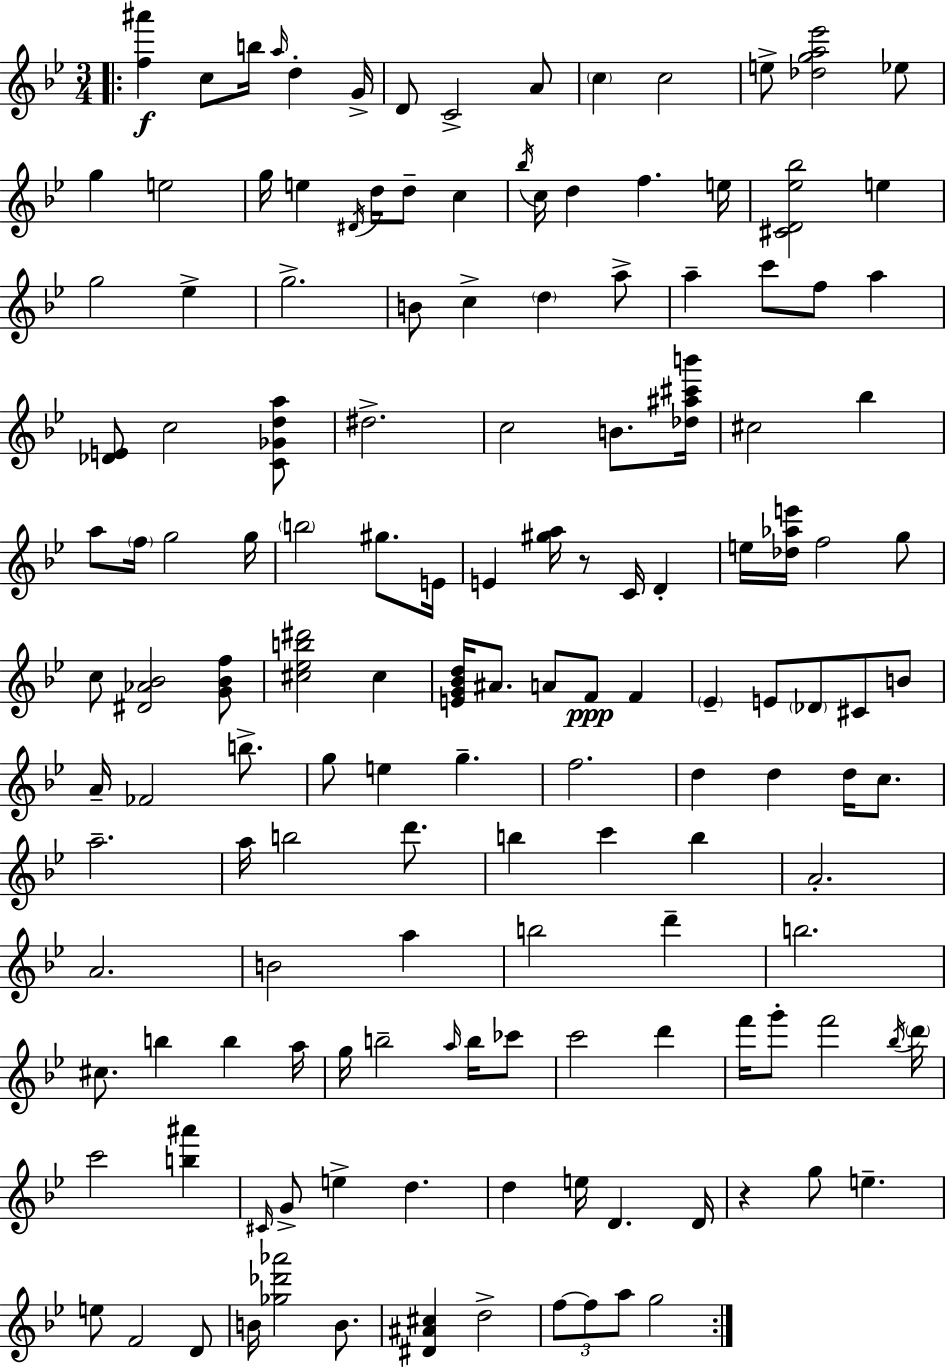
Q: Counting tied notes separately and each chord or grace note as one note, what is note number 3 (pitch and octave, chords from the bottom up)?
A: B5